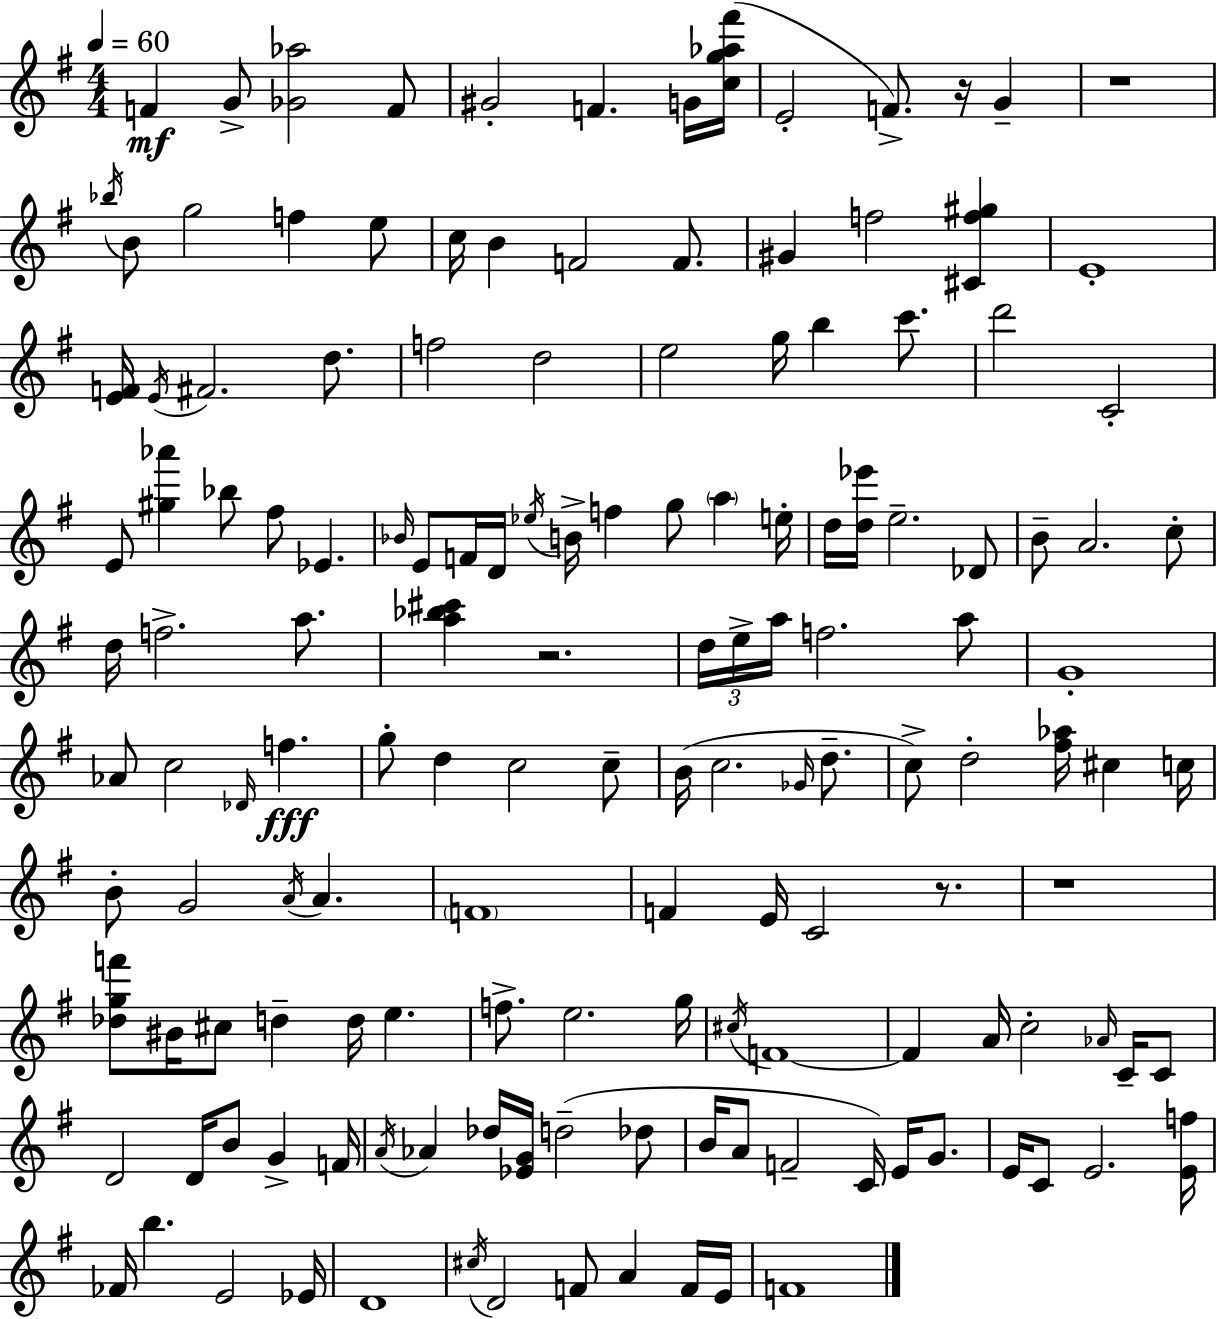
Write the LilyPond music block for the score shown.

{
  \clef treble
  \numericTimeSignature
  \time 4/4
  \key g \major
  \tempo 4 = 60
  f'4\mf g'8-> <ges' aes''>2 f'8 | gis'2-. f'4. g'16 <c'' g'' aes'' fis'''>16( | e'2-. f'8.->) r16 g'4-- | r1 | \break \acciaccatura { bes''16 } b'8 g''2 f''4 e''8 | c''16 b'4 f'2 f'8. | gis'4 f''2 <cis' f'' gis''>4 | e'1-. | \break <e' f'>16 \acciaccatura { e'16 } fis'2. d''8. | f''2 d''2 | e''2 g''16 b''4 c'''8. | d'''2 c'2-. | \break e'8 <gis'' aes'''>4 bes''8 fis''8 ees'4. | \grace { bes'16 } e'8 f'16 d'16 \acciaccatura { ees''16 } b'16-> f''4 g''8 \parenthesize a''4 e''16-. | d''16 <d'' ees'''>16 e''2.-- des'8 | b'8-- a'2. c''8-. | \break d''16 f''2.-> a''8. | <a'' bes'' cis'''>4 r2. | \tuplet 3/2 { d''16 e''16-> a''16 } f''2. a''8 | g'1-. | \break aes'8 c''2 \grace { des'16 } f''4.\fff | g''8-. d''4 c''2 c''8-- | b'16( c''2. \grace { ges'16 } d''8.-- | c''8->) d''2-. <fis'' aes''>16 cis''4 c''16 | \break b'8-. g'2 \acciaccatura { a'16 } a'4. | \parenthesize f'1 | f'4 e'16 c'2 r8. | r1 | \break <des'' g'' f'''>8 bis'16 cis''8 d''4-- d''16 e''4. | f''8.-> e''2. g''16 | \acciaccatura { cis''16 } f'1~ | f'4 a'16 c''2-. \grace { aes'16 } c'16-- c'8 | \break d'2 d'16 b'8 g'4-> f'16 | \acciaccatura { a'16 } aes'4 des''16 <ees' g'>16 d''2--( des''8 | b'16 a'8 f'2-- c'16) e'16 g'8. | e'16 c'8 e'2. <e' f''>16 | \break fes'16 b''4. e'2 ees'16 | d'1 | \acciaccatura { cis''16 } d'2 f'8 a'4 f'16 e'16 | f'1 | \break \bar "|."
}